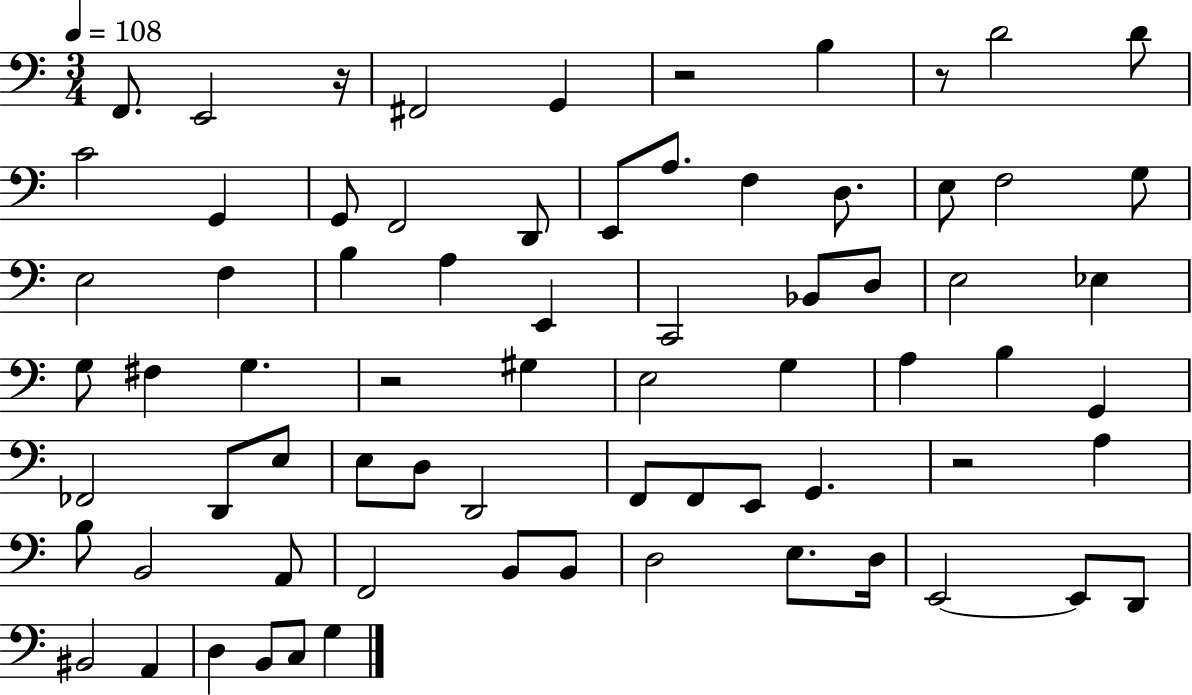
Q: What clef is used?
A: bass